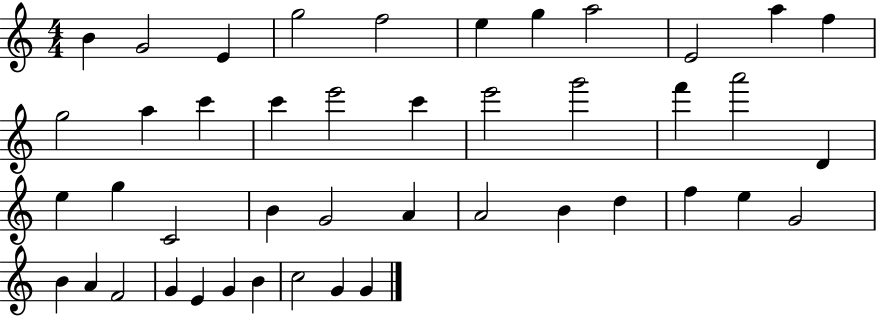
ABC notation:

X:1
T:
M:4/4
L:1/8
K:C
B2 G4 E2 | g4 f4 | e2 g2 a4 | E4 a2 f2 |
g4 a2 c'2 | c'2 e'4 c'2 | e'4 g'4 | f'2 a'4 D2 |
e2 g2 C4 | B2 G4 A2 | A4 B2 d2 | f2 e2 G4 |
B2 A2 F4 | G2 E2 G2 B2 | c4 G2 G2 |]